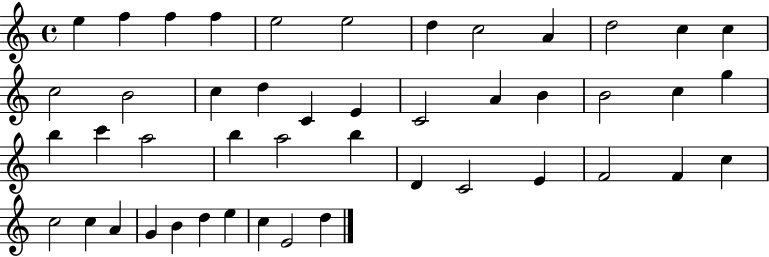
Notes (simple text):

E5/q F5/q F5/q F5/q E5/h E5/h D5/q C5/h A4/q D5/h C5/q C5/q C5/h B4/h C5/q D5/q C4/q E4/q C4/h A4/q B4/q B4/h C5/q G5/q B5/q C6/q A5/h B5/q A5/h B5/q D4/q C4/h E4/q F4/h F4/q C5/q C5/h C5/q A4/q G4/q B4/q D5/q E5/q C5/q E4/h D5/q